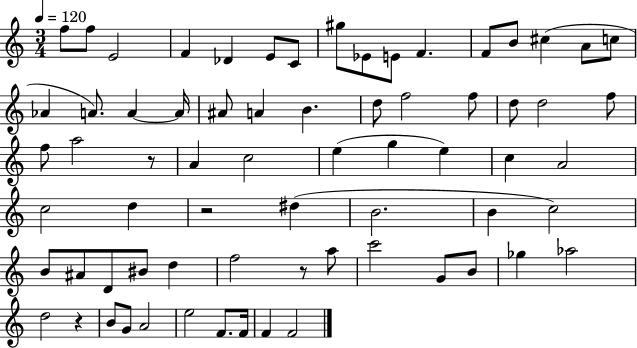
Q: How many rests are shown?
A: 4